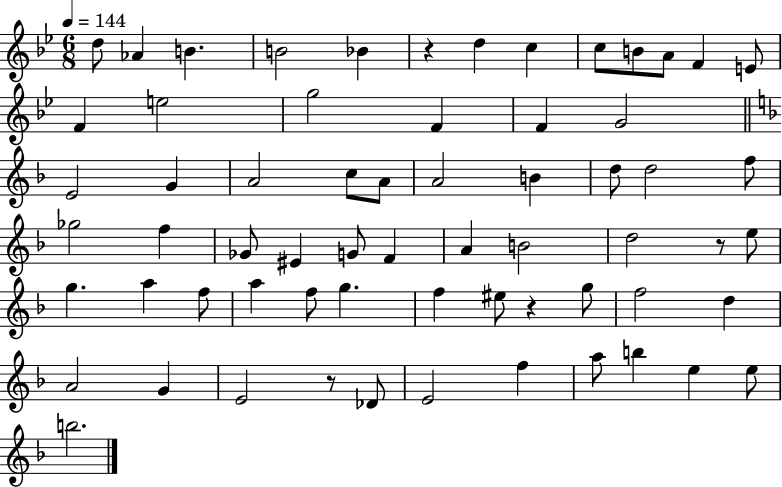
{
  \clef treble
  \numericTimeSignature
  \time 6/8
  \key bes \major
  \tempo 4 = 144
  d''8 aes'4 b'4. | b'2 bes'4 | r4 d''4 c''4 | c''8 b'8 a'8 f'4 e'8 | \break f'4 e''2 | g''2 f'4 | f'4 g'2 | \bar "||" \break \key d \minor e'2 g'4 | a'2 c''8 a'8 | a'2 b'4 | d''8 d''2 f''8 | \break ges''2 f''4 | ges'8 eis'4 g'8 f'4 | a'4 b'2 | d''2 r8 e''8 | \break g''4. a''4 f''8 | a''4 f''8 g''4. | f''4 eis''8 r4 g''8 | f''2 d''4 | \break a'2 g'4 | e'2 r8 des'8 | e'2 f''4 | a''8 b''4 e''4 e''8 | \break b''2. | \bar "|."
}